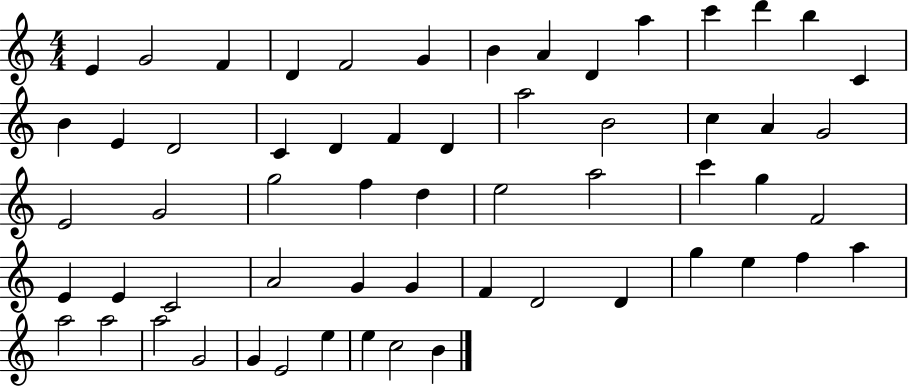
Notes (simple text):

E4/q G4/h F4/q D4/q F4/h G4/q B4/q A4/q D4/q A5/q C6/q D6/q B5/q C4/q B4/q E4/q D4/h C4/q D4/q F4/q D4/q A5/h B4/h C5/q A4/q G4/h E4/h G4/h G5/h F5/q D5/q E5/h A5/h C6/q G5/q F4/h E4/q E4/q C4/h A4/h G4/q G4/q F4/q D4/h D4/q G5/q E5/q F5/q A5/q A5/h A5/h A5/h G4/h G4/q E4/h E5/q E5/q C5/h B4/q